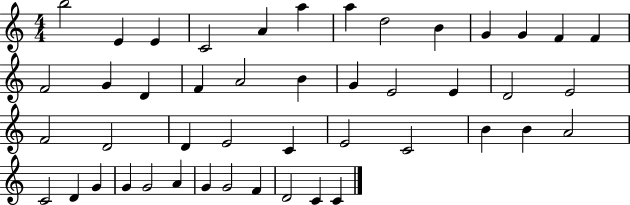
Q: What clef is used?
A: treble